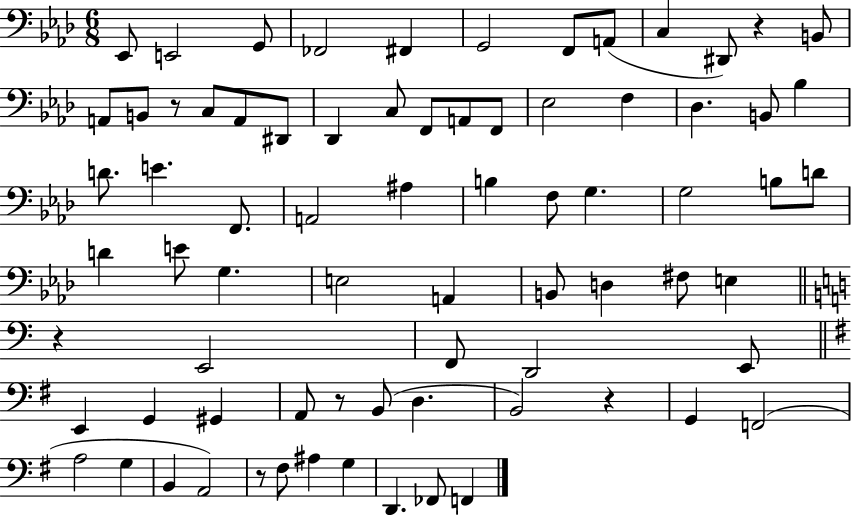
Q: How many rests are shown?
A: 6